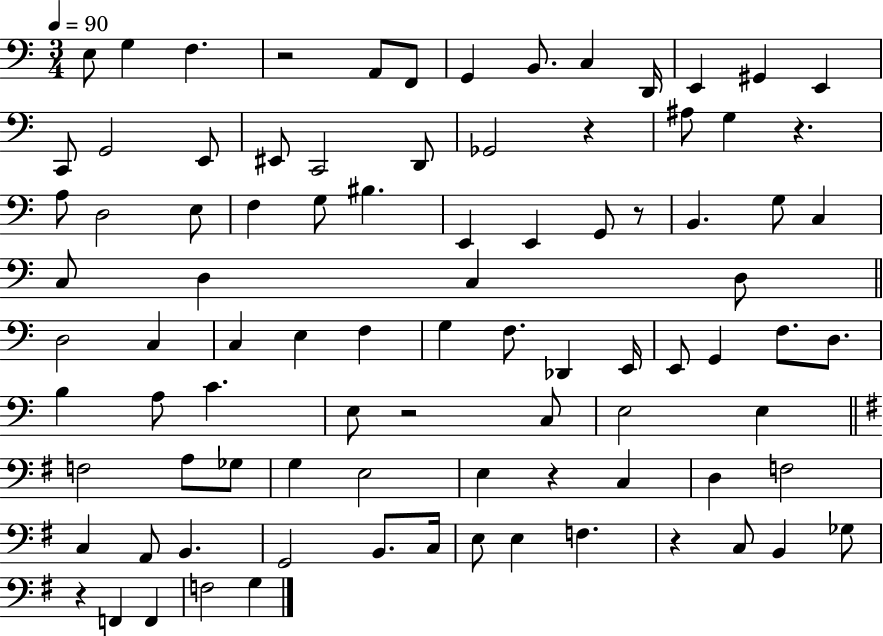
X:1
T:
M:3/4
L:1/8
Q:1/4=90
K:C clef=bass
E, G,2 F,3 | z4 A,, F,, | G,,2 B,,3/2 C,2 D,,/2 | E,,2 ^G,,2 E,,2 |
C,, G,,4 E,, | ^E,, C,,4 D,, | _G,,4 z2 | ^A, G,2 z3 |
A, D,4 E, | F,2 G, ^B,3 | E,,2 E,,2 G,, z | B,,3 G, C,2 |
C, D,2 C,2 D, ||
K:C clef=bass
D,4 C,2 | C,2 E,2 F,2 | G,2 F,3/2 _D,,2 E,,/2 | E,, G,,2 F,3/2 D,3/2 |
B,2 A, C3 | E, z4 C, | E,4 E,2 ||
K:G clef=bass
=F,4 A, _G, | G,2 E,4 | E,2 z2 C,2 | D,2 =F,4 |
C,2 A,, B,,3 | G,,4 B,,3/2 C,/2 | E, E,2 =F,3 | z2 C, B,,2 _G, |
z2 =F,,2 =F,,2 | =F,4 G,2 |]